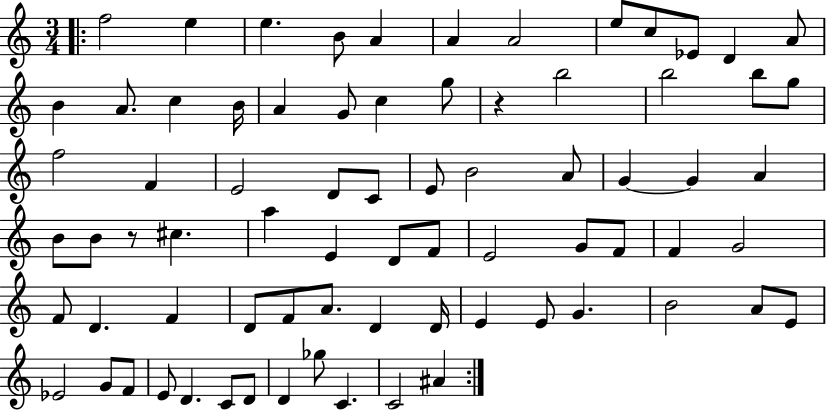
X:1
T:
M:3/4
L:1/8
K:C
|: f4 e2 | e3 B A2 | A2 A4 | e c _E D2 A |
B2 A3/2 c2 B/2 | A2 G c2 g | z2 b4 | b4 b g |
f4 F2 | E4 D C | E B4 A | G2- G2 A2 |
B B z ^c3 | a2 E2 D F | E4 G F | F2 G4 |
F D3 F2 | D F A3/2 D2 D/2 | E2 E G3 | B4 A E |
_E4 G F | E D3 C D | D2 _g C3 | C4 ^A2 :|